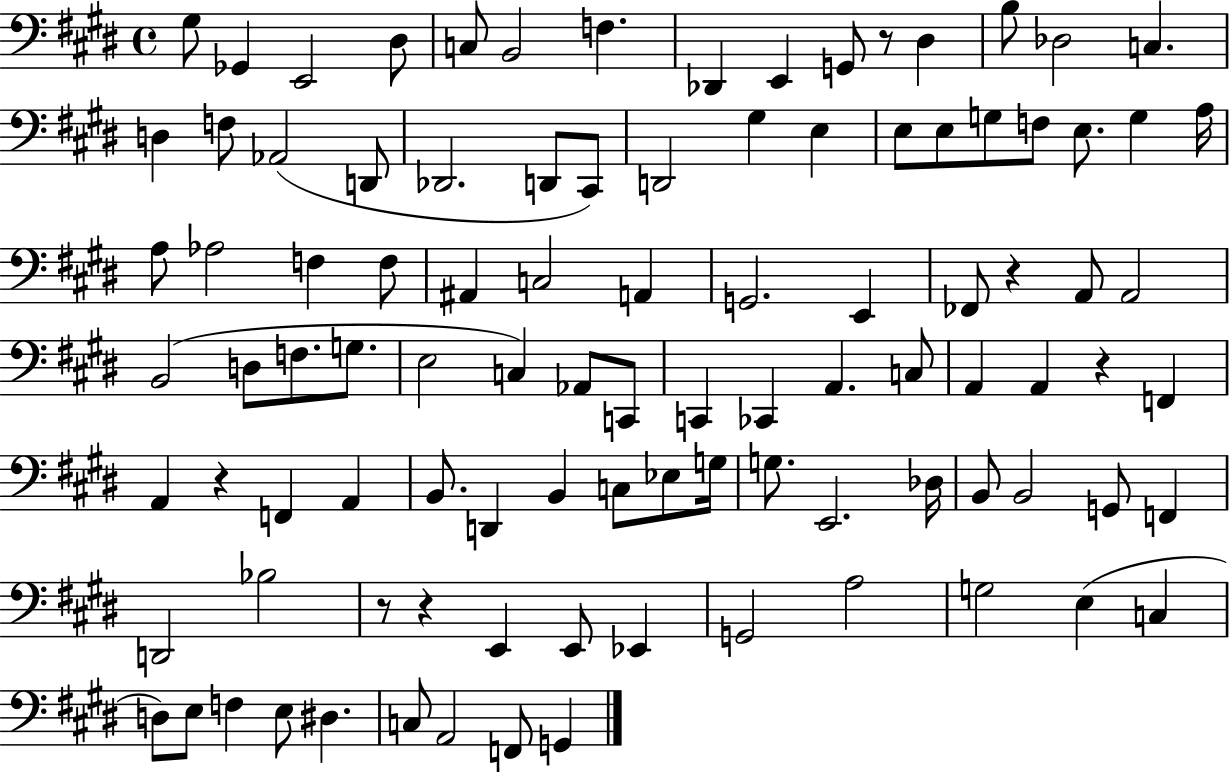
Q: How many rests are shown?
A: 6